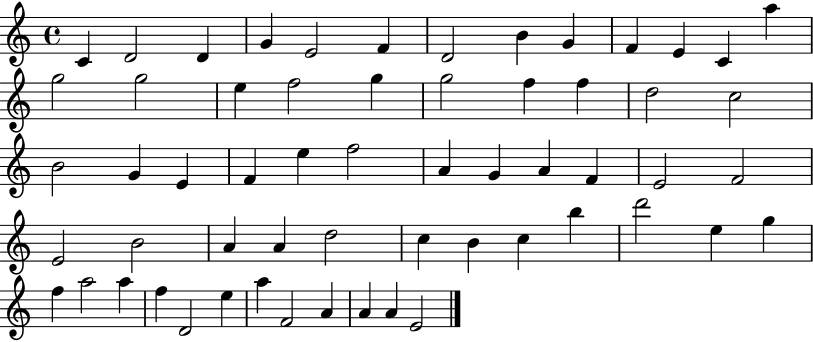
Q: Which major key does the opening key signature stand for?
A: C major